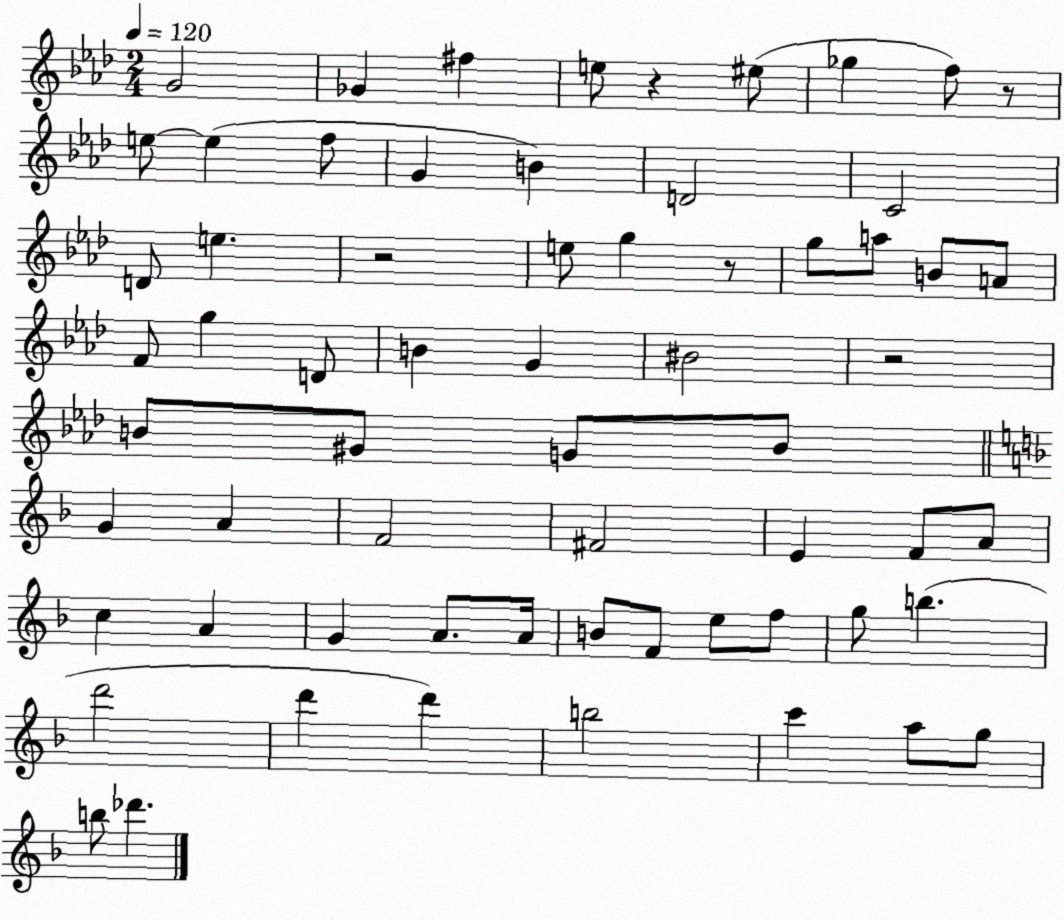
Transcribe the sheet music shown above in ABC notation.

X:1
T:
M:2/4
L:1/8
Q:1/4=120
K:Ab
G4 | _G2 ^f2 | =e z2 (^e | _g2 f) z |
=e- (=e2 f | G2 =B2) | =D4 | C4 |
=D =e3 | z4 | =e g2 z | g =a =B =A |
F g2 =D | =B2 G2 | ^B4 | z4 |
=B ^G =G =B ||
K:Dm
G2 A2 | F4 | ^F4 | E2 F A |
c2 A2 | G2 A3/2 A/2 | =B F e f | g (=b3 |
d'4 | d'2 d'2) | =b4 | c'2 a g |
=b _d'3 |]